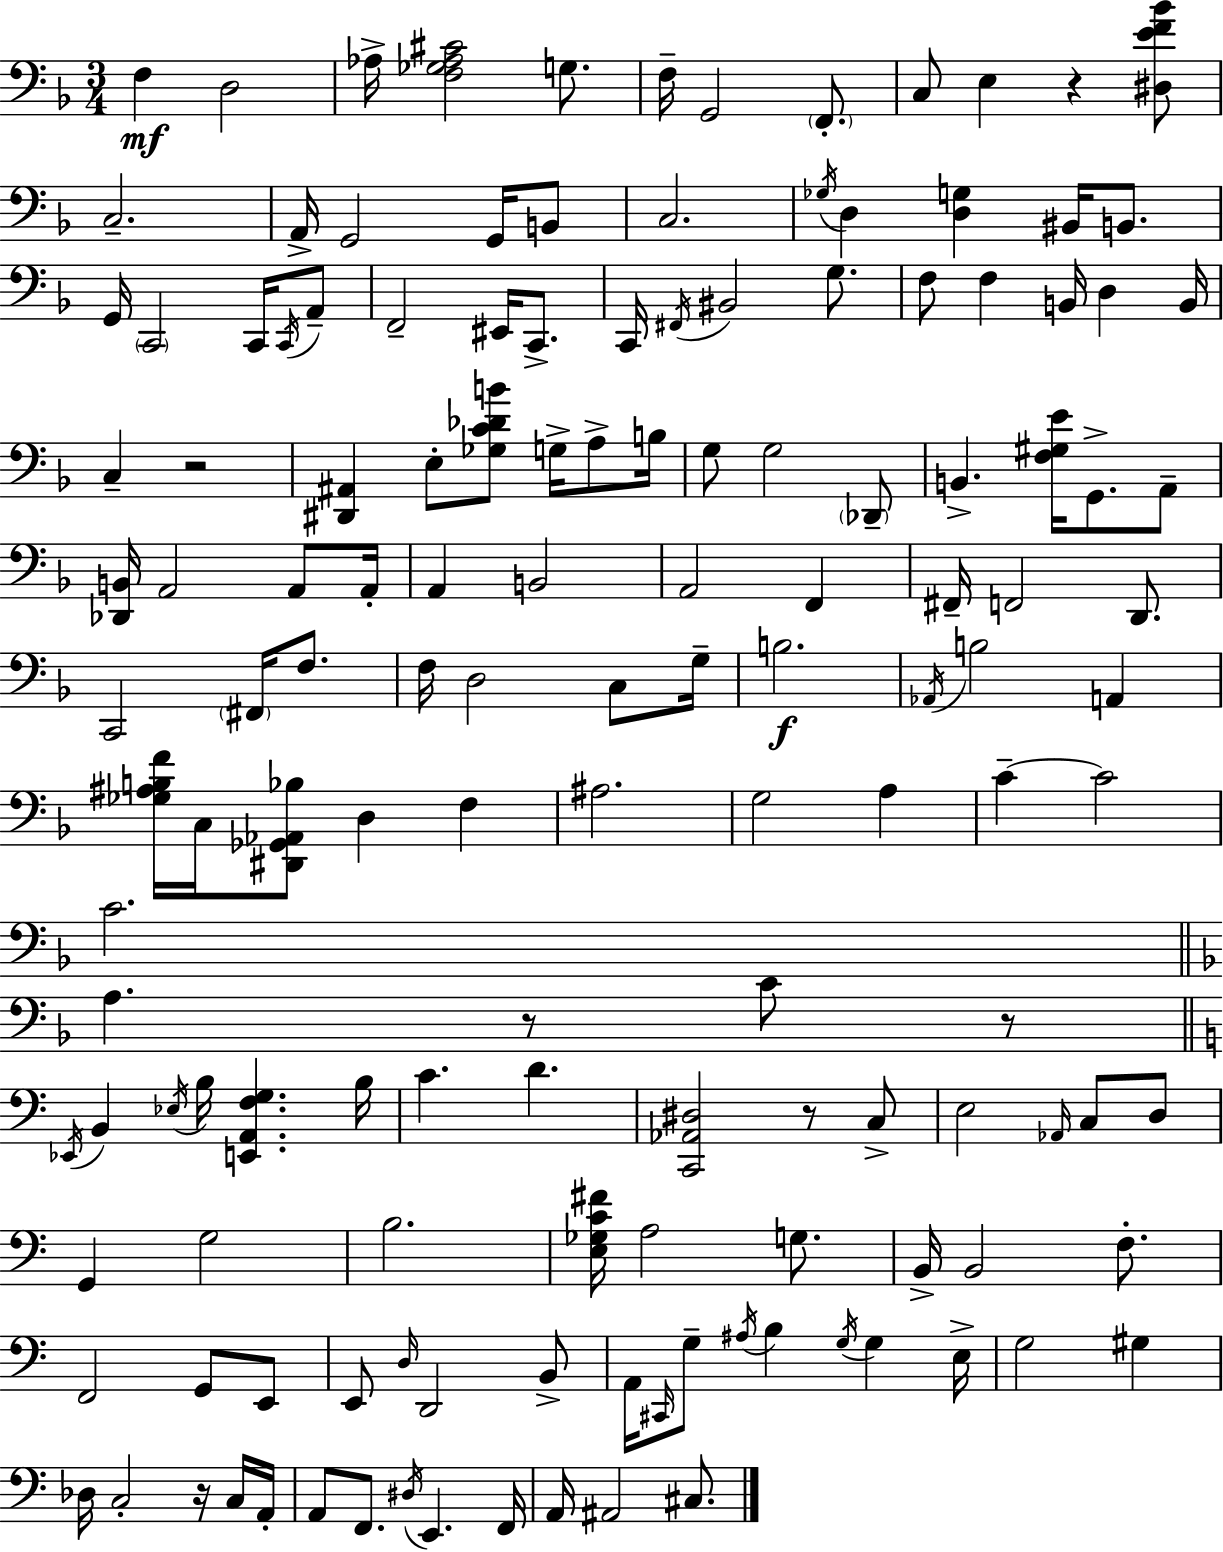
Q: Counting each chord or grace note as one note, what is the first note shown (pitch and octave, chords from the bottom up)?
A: F3